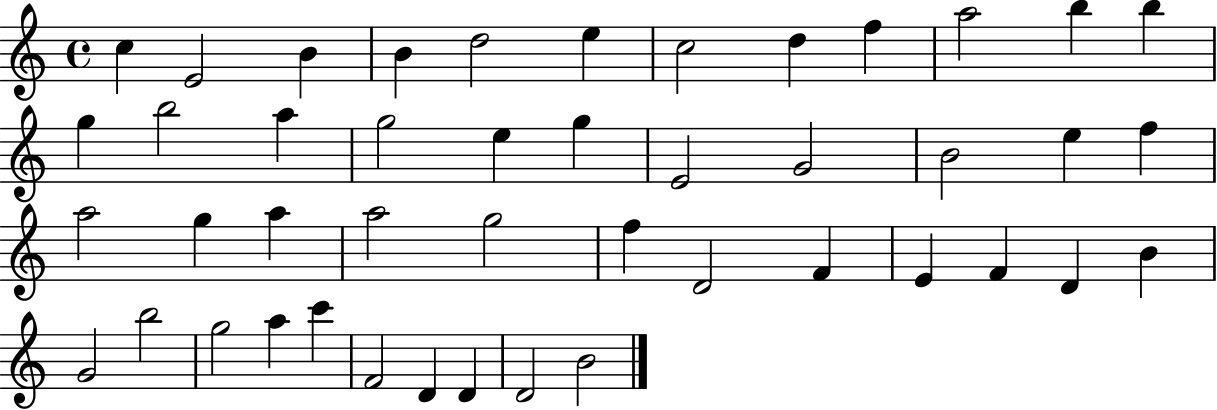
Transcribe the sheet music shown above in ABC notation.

X:1
T:
M:C
L:1/8
K:C
c2 E4 B2 | B2 d4 e2 | c4 d2 f2 | a4 b2 b2 |
g2 b4 a2 | g4 e2 g2 | E4 G4 | B4 e2 f2 |
a4 g2 a2 | a4 g4 | f2 D4 F2 | E2 F2 D2 B2 |
G4 b4 | g4 a2 c'2 | F4 D2 D2 | D4 B4 |]